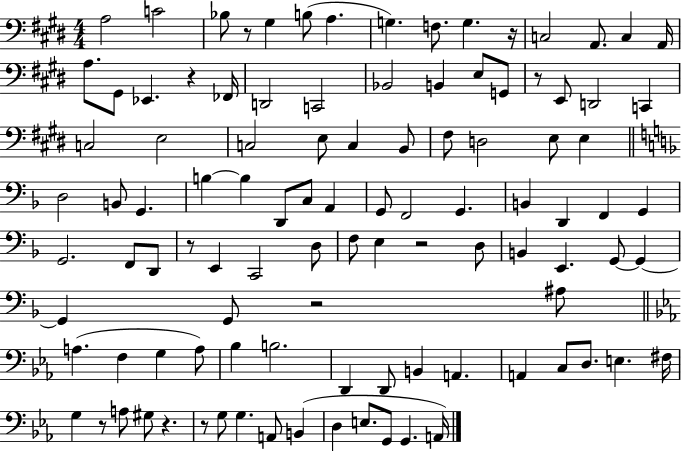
A3/h C4/h Bb3/e R/e G#3/q B3/e A3/q. G3/q. F3/e. G3/q. R/s C3/h A2/e. C3/q A2/s A3/e. G#2/e Eb2/q. R/q Fb2/s D2/h C2/h Bb2/h B2/q E3/e G2/e R/e E2/e D2/h C2/q C3/h E3/h C3/h E3/e C3/q B2/e F#3/e D3/h E3/e E3/q D3/h B2/e G2/q. B3/q B3/q D2/e C3/e A2/q G2/e F2/h G2/q. B2/q D2/q F2/q G2/q G2/h. F2/e D2/e R/e E2/q C2/h D3/e F3/e E3/q R/h D3/e B2/q E2/q. G2/e G2/q G2/q G2/e R/h A#3/e A3/q. F3/q G3/q A3/e Bb3/q B3/h. D2/q D2/e B2/q A2/q. A2/q C3/e D3/e. E3/q. F#3/s G3/q R/e A3/e G#3/e R/q. R/e G3/e G3/q. A2/e B2/q D3/q E3/e. G2/e G2/q. A2/s